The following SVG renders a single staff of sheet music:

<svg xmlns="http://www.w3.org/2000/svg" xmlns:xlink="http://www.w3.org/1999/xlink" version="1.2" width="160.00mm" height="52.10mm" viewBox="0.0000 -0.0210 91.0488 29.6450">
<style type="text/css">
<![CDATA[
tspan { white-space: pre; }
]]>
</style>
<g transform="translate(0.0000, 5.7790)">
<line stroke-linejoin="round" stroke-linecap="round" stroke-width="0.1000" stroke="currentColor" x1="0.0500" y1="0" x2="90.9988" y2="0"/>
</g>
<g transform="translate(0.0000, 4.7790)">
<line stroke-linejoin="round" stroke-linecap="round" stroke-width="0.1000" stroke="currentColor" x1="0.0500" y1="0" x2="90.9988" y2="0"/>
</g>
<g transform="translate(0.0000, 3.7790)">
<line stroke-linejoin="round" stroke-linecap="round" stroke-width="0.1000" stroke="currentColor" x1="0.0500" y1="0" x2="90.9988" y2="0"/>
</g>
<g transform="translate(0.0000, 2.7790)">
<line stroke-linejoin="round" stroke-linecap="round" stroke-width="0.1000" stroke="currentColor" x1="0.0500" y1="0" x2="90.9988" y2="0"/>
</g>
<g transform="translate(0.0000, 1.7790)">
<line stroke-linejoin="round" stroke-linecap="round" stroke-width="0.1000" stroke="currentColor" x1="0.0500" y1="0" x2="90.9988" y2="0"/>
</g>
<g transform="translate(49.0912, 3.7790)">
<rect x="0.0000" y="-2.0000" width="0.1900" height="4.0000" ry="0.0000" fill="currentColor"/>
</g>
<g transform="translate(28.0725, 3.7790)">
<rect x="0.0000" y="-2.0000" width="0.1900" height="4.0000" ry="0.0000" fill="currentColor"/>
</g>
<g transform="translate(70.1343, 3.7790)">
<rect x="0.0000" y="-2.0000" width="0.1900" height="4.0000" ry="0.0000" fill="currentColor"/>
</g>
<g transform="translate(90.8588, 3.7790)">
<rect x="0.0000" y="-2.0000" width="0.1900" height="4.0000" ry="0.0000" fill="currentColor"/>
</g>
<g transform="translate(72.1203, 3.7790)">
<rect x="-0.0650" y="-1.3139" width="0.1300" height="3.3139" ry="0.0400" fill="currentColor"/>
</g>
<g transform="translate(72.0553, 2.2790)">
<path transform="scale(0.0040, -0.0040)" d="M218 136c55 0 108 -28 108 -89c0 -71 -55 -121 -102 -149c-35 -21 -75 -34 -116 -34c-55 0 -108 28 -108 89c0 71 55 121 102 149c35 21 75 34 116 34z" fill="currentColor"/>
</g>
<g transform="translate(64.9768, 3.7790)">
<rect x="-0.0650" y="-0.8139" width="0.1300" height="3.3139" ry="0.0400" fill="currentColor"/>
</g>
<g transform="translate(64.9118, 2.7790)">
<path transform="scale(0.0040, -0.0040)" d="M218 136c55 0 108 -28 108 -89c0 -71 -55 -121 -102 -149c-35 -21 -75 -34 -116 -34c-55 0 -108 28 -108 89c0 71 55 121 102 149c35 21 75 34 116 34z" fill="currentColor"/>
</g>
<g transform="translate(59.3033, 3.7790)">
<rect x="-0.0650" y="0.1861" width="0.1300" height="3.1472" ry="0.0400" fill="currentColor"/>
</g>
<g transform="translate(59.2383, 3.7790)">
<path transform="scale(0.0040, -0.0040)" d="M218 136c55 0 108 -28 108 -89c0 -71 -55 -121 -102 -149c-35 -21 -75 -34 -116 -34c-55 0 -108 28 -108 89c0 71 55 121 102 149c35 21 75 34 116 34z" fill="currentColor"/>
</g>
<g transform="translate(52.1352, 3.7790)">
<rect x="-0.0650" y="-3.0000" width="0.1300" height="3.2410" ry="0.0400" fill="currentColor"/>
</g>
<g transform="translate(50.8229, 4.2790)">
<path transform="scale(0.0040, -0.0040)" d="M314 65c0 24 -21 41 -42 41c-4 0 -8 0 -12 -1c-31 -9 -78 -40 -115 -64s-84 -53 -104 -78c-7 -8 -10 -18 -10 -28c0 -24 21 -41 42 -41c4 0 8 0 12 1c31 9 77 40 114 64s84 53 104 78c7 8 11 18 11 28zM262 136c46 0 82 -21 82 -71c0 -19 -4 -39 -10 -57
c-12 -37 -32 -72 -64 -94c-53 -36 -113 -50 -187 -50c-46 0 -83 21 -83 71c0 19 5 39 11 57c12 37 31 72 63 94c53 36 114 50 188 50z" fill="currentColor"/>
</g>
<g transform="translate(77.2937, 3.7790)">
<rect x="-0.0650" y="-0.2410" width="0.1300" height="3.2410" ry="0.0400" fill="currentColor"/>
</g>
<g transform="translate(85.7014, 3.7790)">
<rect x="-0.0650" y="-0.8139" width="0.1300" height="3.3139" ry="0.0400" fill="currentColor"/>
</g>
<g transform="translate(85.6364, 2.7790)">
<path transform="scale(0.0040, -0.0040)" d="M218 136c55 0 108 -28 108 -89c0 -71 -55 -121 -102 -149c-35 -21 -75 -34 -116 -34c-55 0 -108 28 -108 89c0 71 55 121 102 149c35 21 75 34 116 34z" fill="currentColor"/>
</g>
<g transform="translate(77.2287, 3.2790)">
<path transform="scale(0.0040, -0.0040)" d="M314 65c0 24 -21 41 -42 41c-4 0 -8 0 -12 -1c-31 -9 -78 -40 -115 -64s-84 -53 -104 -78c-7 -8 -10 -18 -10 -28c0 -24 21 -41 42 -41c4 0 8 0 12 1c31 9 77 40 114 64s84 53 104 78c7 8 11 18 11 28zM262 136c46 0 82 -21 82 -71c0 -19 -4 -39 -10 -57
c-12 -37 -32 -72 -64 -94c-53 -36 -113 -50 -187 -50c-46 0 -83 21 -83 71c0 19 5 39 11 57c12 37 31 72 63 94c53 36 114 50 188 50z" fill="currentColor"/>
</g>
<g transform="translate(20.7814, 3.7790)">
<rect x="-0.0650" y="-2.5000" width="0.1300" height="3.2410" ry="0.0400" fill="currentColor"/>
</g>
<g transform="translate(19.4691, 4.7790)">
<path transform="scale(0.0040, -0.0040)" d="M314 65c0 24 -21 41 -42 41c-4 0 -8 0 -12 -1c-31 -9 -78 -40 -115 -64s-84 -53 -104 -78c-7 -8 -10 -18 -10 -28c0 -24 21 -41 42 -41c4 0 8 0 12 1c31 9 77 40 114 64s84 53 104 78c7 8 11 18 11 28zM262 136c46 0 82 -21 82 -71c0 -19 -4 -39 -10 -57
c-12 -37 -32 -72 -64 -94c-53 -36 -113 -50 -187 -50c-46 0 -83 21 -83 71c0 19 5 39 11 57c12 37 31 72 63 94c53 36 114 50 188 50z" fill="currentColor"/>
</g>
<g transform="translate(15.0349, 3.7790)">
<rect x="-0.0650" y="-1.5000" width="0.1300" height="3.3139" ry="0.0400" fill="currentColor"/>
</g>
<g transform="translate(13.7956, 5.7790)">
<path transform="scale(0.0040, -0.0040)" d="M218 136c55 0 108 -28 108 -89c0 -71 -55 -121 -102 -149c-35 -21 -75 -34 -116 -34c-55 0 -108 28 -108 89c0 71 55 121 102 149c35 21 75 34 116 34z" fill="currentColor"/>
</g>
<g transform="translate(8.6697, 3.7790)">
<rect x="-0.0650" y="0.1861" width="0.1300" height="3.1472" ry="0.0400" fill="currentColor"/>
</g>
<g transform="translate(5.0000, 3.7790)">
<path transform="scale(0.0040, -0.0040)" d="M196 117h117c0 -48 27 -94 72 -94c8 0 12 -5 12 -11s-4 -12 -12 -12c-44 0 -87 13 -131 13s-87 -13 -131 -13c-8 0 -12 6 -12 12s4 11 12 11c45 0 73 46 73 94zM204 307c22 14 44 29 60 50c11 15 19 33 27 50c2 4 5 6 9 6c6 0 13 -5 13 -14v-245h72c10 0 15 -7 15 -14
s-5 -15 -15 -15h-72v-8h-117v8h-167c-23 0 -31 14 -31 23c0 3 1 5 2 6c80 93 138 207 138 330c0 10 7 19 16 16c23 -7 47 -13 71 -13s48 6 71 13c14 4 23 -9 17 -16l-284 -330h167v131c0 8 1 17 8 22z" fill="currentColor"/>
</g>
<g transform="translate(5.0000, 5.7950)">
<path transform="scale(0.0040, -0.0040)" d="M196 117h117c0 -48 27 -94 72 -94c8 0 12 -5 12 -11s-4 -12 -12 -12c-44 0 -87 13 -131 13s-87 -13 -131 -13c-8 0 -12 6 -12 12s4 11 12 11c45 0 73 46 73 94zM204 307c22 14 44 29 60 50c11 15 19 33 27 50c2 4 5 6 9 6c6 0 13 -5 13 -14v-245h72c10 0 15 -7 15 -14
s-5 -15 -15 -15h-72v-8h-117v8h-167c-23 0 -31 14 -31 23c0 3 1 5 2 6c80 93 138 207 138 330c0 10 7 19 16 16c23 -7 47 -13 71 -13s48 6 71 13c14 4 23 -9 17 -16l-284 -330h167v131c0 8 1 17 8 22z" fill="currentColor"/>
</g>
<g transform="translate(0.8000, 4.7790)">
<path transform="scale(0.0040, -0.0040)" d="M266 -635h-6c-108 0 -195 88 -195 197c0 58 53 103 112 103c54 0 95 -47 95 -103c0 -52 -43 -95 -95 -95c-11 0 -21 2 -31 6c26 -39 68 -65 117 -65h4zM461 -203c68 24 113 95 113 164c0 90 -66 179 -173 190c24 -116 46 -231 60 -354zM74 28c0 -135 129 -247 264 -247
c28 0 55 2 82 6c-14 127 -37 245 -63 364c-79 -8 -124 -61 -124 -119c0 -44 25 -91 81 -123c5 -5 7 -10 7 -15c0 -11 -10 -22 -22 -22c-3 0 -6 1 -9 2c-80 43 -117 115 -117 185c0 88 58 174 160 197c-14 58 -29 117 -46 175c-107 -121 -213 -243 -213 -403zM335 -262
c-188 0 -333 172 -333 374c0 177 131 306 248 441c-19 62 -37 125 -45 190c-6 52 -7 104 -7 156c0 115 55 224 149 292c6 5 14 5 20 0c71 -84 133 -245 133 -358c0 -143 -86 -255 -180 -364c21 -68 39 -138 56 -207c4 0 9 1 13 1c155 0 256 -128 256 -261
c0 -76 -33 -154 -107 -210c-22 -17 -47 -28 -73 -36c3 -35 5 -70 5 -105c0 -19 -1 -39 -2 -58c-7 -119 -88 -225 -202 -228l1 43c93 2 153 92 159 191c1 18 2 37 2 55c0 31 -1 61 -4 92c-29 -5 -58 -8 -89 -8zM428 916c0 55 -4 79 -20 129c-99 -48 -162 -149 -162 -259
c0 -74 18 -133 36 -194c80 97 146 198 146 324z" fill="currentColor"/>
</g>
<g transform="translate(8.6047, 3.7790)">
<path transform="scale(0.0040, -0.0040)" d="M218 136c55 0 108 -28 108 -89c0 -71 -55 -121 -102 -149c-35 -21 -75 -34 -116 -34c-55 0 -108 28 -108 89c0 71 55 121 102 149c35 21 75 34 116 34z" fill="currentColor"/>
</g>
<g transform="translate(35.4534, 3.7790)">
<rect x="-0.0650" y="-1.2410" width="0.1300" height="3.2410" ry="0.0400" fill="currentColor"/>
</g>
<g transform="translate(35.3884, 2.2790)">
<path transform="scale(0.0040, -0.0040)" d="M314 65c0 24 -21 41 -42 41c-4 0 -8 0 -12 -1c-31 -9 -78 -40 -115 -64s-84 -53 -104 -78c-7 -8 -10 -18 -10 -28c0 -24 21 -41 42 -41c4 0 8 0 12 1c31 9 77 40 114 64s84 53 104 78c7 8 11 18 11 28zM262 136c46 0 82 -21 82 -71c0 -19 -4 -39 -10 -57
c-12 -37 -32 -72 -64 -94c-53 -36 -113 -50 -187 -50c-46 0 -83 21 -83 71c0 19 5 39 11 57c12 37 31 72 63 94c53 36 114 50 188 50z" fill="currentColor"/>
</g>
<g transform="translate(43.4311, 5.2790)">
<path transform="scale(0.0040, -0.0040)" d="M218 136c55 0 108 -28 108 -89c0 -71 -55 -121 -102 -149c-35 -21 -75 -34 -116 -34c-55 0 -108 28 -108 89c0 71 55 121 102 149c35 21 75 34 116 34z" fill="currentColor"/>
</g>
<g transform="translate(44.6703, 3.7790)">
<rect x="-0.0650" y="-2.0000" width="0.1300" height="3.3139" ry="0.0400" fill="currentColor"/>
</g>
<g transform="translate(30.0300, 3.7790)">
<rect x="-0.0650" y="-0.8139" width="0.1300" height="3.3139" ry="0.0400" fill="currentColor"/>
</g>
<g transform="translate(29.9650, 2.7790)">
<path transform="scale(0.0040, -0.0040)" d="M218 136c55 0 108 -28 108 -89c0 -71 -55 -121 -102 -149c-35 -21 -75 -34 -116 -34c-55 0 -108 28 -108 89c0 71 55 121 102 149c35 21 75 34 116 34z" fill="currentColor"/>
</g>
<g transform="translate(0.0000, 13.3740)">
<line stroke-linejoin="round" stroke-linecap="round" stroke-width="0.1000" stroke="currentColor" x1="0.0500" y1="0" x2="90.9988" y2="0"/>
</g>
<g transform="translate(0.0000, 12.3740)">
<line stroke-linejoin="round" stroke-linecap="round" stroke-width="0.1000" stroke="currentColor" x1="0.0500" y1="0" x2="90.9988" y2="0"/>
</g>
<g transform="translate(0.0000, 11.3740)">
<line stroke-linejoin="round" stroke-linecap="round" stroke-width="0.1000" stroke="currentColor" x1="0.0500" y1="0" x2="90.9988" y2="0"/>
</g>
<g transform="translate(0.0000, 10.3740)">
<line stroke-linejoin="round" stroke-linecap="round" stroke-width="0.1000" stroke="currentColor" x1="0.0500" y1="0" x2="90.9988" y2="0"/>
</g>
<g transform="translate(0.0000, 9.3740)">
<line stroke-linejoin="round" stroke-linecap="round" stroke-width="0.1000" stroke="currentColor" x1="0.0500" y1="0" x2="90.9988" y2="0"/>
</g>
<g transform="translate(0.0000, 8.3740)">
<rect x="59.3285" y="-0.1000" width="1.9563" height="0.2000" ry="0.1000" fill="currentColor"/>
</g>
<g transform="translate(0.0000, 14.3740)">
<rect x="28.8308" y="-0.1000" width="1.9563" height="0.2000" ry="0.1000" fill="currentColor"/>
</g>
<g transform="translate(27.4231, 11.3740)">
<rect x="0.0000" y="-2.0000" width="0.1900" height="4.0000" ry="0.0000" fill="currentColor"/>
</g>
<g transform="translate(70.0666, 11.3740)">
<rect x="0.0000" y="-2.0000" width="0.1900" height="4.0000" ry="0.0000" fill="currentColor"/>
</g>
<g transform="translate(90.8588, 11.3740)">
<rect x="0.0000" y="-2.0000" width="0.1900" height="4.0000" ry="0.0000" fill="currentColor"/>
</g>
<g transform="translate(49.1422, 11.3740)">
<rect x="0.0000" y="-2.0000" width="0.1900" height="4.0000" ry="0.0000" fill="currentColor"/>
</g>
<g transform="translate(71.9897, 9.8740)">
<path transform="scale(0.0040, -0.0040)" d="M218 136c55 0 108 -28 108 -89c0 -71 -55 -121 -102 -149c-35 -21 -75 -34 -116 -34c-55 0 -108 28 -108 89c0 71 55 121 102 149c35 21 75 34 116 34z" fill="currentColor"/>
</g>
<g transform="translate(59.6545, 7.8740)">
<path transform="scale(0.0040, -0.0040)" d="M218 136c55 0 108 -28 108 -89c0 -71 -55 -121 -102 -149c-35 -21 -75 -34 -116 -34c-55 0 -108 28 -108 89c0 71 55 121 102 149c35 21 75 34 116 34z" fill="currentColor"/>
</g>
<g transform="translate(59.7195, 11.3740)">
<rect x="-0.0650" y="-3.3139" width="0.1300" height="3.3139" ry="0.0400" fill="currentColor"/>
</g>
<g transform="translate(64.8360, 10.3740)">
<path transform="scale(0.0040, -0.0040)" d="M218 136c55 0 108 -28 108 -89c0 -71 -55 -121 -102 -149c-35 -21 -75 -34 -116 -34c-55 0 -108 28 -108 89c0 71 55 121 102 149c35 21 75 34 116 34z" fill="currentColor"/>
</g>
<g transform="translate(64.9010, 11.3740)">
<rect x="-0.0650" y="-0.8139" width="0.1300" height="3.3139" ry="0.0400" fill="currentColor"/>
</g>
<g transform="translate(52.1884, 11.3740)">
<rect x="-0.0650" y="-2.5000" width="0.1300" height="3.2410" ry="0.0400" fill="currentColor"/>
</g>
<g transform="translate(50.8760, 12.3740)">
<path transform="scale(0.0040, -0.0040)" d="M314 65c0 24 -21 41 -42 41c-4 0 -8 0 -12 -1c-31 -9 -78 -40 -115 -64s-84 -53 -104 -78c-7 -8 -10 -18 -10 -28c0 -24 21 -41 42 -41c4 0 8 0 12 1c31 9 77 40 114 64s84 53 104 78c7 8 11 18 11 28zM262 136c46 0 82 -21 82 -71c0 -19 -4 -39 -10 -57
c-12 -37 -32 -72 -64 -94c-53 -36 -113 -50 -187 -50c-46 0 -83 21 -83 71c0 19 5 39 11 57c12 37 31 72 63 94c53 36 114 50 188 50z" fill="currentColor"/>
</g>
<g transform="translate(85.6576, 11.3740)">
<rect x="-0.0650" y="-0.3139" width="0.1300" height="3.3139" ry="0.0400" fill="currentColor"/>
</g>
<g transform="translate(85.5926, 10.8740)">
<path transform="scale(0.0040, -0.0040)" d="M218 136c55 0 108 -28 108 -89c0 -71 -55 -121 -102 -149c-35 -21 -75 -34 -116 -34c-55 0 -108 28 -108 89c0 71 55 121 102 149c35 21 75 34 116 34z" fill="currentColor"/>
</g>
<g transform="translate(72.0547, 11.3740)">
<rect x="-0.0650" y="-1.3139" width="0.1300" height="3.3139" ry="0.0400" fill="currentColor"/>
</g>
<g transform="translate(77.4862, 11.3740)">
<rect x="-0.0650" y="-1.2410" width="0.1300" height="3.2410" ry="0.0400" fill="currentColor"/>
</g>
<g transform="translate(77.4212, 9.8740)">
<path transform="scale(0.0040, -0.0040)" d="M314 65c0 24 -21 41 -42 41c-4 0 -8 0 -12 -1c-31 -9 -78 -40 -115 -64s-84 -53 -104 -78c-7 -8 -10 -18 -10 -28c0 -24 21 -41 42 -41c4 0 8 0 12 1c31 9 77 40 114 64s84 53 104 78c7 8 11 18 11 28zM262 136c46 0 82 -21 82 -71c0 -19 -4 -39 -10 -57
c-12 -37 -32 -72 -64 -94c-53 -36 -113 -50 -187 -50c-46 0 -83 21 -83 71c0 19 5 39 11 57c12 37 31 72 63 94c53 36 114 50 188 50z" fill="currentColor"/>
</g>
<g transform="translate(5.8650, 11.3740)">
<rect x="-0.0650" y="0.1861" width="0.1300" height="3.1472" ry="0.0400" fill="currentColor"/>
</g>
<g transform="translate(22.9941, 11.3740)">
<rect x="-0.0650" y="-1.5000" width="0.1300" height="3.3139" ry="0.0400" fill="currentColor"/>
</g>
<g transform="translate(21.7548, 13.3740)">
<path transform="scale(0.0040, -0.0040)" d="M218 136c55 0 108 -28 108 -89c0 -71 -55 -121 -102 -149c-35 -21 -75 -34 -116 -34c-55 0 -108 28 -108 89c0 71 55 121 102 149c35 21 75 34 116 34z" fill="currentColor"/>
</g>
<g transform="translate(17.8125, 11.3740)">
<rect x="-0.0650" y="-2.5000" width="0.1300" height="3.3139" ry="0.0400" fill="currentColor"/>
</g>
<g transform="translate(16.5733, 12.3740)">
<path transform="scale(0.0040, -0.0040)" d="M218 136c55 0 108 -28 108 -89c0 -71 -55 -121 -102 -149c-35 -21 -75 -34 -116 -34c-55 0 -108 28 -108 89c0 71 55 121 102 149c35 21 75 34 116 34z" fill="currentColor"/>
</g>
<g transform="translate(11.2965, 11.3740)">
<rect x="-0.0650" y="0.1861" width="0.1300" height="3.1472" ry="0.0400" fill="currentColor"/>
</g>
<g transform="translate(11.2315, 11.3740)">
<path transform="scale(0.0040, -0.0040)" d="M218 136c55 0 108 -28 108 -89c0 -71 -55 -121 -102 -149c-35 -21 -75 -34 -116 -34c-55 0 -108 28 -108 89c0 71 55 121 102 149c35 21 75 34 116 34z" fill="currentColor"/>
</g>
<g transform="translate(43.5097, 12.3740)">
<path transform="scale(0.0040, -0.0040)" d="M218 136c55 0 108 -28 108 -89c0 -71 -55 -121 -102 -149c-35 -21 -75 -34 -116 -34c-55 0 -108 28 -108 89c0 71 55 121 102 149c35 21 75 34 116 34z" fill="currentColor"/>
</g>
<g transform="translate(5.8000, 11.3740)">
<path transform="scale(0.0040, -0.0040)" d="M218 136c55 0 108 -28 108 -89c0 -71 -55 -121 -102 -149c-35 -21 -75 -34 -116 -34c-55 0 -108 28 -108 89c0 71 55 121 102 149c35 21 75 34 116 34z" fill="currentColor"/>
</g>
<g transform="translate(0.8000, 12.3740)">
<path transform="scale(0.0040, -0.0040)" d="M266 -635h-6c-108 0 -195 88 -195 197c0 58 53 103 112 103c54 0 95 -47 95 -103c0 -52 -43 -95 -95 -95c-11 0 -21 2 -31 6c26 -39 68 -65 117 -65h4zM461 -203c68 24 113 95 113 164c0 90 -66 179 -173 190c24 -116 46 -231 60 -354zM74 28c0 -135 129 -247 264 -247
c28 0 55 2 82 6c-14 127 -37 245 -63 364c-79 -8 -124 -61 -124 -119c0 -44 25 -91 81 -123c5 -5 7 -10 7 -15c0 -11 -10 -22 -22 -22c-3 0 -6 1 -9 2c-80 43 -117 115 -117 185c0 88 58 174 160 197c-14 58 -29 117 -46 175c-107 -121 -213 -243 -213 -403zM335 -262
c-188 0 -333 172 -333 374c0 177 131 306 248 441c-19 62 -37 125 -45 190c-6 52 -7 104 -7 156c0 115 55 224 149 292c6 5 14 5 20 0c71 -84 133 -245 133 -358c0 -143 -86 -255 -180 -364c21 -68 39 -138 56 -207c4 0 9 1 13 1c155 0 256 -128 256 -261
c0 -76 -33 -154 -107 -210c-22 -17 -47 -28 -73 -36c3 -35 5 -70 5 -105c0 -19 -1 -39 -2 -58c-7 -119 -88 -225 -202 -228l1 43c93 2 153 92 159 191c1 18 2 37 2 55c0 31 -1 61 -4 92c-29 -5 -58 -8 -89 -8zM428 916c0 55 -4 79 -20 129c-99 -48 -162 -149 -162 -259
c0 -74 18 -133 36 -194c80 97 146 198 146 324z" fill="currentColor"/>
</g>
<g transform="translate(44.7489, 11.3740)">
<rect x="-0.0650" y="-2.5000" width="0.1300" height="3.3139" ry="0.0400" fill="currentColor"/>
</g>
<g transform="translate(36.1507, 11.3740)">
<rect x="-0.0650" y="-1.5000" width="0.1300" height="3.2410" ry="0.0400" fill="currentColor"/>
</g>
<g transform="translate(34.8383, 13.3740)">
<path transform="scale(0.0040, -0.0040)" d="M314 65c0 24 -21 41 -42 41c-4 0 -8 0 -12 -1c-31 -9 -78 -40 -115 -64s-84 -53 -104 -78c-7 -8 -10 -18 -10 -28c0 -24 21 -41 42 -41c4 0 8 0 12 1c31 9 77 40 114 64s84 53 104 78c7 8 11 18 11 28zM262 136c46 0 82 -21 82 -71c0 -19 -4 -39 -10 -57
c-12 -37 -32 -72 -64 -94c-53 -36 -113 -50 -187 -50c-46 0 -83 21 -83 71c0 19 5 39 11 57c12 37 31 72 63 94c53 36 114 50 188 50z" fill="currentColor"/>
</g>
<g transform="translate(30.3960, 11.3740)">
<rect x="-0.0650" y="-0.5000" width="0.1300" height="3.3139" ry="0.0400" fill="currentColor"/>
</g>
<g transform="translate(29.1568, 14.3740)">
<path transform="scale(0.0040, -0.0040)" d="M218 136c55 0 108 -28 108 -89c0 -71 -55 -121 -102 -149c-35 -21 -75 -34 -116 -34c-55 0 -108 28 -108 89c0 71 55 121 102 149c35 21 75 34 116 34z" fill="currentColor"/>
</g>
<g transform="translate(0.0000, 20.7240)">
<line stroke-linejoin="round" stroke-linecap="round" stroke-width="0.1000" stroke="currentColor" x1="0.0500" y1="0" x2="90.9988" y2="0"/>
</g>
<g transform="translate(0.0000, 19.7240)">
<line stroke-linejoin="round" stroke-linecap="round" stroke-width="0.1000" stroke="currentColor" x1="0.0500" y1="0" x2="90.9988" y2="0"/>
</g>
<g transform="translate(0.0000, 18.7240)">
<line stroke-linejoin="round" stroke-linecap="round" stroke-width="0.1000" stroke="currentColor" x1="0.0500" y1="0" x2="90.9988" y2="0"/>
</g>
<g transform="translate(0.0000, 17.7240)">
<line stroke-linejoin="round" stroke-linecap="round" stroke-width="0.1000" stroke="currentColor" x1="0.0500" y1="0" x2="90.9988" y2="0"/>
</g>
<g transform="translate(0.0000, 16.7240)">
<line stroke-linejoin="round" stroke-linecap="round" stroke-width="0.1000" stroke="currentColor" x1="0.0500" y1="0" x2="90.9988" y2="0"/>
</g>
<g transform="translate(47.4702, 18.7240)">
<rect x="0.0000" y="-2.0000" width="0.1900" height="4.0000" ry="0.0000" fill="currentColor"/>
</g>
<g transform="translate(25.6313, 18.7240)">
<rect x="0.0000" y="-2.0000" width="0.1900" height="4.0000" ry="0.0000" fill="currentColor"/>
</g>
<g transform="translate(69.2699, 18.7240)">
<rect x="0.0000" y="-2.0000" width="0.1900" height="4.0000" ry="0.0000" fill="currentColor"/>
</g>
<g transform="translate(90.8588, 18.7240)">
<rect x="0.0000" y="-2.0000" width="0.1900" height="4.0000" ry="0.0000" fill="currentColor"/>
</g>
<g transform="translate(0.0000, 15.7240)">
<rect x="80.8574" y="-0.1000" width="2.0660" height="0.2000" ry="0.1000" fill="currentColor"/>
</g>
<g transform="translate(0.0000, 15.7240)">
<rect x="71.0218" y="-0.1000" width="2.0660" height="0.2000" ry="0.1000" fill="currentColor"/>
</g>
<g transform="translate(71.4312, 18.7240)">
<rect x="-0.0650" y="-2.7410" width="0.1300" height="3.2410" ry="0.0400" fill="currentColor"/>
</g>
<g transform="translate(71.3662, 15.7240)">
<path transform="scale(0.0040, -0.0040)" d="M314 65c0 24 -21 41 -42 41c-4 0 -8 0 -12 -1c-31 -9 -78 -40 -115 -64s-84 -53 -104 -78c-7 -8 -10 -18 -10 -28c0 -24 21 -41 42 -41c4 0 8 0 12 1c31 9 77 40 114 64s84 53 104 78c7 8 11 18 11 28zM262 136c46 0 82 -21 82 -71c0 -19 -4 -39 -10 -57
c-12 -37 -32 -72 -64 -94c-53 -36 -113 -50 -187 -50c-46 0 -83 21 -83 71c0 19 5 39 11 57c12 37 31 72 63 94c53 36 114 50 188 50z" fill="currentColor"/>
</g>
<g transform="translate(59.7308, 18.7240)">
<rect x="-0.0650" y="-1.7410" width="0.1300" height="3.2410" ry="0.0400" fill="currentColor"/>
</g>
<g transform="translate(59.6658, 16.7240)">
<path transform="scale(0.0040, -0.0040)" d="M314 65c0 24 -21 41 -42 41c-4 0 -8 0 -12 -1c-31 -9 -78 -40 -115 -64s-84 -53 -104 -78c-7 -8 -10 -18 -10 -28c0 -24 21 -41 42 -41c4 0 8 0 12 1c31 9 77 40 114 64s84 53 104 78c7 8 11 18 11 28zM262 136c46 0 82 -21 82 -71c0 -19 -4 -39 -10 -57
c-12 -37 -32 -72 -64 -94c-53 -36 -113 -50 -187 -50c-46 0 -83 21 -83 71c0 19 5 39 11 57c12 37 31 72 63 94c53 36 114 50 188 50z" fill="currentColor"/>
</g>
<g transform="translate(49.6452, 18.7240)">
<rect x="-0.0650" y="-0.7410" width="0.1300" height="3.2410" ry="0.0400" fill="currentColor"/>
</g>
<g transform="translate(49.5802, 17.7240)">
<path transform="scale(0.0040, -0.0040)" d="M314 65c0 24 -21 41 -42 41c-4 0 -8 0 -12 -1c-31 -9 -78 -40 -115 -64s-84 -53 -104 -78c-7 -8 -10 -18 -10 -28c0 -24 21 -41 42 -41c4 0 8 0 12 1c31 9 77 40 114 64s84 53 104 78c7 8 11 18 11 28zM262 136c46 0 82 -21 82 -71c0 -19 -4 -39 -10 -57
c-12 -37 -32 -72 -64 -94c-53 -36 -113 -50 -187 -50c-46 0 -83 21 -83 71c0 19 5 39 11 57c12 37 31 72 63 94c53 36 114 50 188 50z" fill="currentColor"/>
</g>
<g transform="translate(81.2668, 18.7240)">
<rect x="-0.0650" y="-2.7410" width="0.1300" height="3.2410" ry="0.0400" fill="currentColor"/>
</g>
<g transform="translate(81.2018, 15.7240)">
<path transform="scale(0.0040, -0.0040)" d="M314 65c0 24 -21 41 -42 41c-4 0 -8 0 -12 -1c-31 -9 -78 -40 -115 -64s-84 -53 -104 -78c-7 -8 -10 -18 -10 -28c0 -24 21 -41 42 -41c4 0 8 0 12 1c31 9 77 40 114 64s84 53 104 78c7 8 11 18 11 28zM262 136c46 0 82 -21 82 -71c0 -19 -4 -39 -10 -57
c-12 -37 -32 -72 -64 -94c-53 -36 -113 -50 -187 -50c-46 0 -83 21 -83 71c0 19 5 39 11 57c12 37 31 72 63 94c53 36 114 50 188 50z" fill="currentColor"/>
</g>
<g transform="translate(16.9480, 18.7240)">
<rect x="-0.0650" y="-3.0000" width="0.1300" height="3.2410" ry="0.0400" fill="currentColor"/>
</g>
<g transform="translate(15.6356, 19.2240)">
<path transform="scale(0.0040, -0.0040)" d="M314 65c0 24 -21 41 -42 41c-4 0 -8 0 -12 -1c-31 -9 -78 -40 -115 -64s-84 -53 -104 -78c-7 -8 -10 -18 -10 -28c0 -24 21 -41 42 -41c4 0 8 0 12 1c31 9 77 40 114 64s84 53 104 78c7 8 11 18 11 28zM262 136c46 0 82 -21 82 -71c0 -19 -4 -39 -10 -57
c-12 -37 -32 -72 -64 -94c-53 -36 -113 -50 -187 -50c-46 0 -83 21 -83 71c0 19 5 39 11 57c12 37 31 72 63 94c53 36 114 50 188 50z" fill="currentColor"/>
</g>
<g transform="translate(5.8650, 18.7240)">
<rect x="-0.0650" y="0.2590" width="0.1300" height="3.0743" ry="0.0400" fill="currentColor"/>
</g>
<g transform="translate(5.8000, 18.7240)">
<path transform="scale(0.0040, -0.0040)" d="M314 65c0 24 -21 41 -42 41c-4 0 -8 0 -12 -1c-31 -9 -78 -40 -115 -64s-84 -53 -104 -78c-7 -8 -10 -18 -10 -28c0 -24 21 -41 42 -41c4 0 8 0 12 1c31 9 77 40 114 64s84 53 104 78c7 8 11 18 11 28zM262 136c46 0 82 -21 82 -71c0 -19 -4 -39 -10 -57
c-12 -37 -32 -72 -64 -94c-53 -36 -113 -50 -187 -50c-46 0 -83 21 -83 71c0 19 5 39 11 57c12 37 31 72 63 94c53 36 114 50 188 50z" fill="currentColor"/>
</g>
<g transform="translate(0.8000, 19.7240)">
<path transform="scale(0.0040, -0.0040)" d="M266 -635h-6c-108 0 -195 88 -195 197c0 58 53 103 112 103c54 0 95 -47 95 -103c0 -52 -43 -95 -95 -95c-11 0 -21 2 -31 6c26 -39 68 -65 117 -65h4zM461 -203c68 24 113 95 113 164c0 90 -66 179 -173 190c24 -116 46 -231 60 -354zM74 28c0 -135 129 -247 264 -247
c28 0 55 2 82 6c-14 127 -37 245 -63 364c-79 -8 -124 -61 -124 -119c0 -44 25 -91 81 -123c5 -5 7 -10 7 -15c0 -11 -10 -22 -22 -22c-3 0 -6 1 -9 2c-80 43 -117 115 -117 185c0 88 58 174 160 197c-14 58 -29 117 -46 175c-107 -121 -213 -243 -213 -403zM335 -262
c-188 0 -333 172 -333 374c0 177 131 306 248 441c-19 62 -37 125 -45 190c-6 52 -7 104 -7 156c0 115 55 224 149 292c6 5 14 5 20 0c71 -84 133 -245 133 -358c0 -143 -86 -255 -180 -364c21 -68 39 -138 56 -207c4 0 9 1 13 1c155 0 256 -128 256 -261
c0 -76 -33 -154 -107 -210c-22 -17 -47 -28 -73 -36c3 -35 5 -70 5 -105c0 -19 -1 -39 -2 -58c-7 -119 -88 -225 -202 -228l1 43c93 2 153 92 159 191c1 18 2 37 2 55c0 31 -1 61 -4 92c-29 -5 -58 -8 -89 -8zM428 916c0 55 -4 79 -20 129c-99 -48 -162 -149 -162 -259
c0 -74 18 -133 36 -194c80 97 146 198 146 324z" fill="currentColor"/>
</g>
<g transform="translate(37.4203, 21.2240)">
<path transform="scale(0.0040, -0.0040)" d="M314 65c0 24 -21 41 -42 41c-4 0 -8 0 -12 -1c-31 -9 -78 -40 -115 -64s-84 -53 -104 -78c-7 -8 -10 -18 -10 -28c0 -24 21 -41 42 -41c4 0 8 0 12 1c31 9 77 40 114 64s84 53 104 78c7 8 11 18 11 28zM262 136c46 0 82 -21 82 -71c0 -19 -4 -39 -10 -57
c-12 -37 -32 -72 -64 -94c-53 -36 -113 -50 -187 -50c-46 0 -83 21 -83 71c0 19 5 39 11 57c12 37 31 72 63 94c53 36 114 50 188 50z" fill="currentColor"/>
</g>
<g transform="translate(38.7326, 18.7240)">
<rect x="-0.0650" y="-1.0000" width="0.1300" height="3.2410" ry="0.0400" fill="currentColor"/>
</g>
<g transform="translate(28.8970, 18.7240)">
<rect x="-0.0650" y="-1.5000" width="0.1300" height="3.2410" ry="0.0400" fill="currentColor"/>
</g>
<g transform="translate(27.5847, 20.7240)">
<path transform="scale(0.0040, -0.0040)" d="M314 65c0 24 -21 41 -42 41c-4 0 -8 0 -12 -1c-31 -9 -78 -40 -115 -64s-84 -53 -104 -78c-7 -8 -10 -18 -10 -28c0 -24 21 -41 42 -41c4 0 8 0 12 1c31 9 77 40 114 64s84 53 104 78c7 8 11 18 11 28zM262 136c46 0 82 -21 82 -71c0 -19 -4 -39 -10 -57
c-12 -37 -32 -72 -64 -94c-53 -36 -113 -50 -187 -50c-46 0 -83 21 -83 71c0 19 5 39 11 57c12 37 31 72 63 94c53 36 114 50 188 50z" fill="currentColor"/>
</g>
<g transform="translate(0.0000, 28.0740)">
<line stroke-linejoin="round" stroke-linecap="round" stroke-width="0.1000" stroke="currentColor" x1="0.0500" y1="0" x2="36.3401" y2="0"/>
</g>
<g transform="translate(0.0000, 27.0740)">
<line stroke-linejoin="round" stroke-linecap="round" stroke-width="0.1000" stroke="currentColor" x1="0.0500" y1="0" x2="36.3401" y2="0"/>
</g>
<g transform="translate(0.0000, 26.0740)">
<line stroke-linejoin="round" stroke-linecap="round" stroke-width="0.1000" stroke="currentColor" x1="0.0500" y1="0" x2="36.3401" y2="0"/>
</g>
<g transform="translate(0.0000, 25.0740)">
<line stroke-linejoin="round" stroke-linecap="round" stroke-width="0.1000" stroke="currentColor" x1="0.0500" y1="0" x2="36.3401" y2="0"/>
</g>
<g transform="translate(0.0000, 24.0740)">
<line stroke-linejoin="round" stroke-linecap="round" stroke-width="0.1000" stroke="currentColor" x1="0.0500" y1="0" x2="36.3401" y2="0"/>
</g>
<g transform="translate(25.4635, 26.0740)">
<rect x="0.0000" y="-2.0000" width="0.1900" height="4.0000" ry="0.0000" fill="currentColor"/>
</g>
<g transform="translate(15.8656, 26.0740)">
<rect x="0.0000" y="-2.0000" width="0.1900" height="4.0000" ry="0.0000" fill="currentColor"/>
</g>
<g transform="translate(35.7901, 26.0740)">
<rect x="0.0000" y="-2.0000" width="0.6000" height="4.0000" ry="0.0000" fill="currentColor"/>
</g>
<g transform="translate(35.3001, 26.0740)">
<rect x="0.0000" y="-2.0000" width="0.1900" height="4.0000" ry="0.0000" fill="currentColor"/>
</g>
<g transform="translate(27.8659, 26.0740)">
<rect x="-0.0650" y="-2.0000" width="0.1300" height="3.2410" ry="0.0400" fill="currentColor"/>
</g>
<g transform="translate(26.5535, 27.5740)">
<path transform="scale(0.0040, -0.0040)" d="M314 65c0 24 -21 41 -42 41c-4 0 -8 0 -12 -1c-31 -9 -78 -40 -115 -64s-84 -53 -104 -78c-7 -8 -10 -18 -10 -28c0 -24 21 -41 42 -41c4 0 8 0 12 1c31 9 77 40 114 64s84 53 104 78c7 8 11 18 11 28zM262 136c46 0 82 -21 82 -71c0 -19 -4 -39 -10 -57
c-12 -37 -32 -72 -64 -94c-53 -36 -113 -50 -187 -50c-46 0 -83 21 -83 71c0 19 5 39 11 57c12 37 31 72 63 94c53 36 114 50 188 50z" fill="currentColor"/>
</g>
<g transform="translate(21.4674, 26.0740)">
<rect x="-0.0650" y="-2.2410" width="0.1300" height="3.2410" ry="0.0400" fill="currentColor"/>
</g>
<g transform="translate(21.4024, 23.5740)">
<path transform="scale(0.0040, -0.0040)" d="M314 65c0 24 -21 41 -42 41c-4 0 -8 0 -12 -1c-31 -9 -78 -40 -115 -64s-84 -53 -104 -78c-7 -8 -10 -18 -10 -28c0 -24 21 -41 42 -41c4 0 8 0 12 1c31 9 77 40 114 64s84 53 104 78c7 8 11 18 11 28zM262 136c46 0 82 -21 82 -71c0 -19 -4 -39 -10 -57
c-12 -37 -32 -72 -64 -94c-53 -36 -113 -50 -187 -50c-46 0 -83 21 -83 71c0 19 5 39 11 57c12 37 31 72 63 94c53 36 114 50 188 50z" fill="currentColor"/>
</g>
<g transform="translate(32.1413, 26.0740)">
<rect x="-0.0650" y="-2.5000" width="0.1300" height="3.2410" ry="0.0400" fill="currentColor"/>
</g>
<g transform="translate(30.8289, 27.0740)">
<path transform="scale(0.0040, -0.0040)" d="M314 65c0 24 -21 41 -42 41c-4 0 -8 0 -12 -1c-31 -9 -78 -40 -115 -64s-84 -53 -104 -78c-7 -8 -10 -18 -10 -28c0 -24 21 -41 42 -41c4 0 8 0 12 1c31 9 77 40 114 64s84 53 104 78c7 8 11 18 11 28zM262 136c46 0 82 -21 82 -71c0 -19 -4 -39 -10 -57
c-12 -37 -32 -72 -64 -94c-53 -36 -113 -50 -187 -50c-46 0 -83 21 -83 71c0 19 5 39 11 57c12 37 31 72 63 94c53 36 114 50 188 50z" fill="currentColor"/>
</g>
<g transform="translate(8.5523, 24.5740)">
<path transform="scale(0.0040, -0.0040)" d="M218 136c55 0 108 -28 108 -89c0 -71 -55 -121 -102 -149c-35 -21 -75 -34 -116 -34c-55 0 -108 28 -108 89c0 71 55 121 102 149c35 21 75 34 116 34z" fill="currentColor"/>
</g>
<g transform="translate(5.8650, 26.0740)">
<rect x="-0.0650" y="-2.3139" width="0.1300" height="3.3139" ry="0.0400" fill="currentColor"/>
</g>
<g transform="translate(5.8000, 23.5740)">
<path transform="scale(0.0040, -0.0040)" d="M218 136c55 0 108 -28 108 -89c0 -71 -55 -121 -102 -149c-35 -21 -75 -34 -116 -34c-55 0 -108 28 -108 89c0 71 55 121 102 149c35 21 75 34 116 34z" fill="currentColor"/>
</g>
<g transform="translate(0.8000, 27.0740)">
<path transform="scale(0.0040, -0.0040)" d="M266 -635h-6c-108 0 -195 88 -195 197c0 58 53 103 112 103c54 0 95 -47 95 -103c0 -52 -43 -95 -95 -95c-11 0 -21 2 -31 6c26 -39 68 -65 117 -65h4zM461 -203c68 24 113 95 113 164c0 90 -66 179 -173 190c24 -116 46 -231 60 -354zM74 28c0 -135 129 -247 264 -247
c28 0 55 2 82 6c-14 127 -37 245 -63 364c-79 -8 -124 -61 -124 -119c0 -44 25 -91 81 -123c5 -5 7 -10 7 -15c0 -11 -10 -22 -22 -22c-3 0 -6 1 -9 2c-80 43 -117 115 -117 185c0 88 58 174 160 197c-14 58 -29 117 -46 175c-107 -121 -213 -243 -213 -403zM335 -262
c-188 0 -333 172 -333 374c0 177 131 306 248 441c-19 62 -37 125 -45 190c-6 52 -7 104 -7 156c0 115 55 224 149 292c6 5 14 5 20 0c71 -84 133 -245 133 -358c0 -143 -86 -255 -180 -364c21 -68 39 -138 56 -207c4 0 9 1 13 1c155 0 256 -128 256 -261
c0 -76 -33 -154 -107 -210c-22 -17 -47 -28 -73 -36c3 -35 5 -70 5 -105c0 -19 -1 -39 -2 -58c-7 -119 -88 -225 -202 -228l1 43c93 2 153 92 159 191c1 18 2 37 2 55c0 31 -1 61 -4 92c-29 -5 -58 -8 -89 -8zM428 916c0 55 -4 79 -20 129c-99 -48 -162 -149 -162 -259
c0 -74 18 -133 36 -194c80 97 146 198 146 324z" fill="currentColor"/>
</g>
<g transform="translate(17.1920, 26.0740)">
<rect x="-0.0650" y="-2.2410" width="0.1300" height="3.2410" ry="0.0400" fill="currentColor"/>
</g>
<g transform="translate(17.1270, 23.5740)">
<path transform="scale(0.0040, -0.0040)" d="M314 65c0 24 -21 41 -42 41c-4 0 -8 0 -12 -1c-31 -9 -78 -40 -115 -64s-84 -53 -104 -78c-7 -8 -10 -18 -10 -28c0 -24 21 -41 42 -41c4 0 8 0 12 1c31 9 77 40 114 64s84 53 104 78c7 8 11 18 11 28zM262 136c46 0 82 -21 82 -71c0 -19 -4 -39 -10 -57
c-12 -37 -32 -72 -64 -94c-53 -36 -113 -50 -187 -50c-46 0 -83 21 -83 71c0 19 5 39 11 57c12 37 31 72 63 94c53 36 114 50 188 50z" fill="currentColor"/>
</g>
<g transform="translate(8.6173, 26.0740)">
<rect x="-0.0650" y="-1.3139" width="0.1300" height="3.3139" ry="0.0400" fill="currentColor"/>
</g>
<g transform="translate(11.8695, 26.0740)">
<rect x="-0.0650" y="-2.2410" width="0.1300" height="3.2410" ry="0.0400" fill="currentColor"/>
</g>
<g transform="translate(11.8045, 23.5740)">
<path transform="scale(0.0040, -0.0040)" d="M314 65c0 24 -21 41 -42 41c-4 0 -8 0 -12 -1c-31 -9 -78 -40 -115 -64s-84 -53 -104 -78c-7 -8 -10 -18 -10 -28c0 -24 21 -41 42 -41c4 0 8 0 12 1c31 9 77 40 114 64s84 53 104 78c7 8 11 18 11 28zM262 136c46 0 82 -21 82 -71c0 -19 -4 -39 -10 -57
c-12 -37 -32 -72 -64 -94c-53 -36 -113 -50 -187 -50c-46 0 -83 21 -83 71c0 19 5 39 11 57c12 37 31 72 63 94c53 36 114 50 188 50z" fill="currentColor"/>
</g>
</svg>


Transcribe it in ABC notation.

X:1
T:
M:4/4
L:1/8
K:C
B2 E2 G4 | d2 e4 F2 | A4 B2 d2 | e2 c4 d2 |
B2 B2 G2 E2 | C2 E4 G2 | G4 b2 d2 | e2 e4 c2 |
B4 A4 | E4 D4 | d4 f4 | a4 a4 |
g2 e2 g4 | g4 g4 | F4 G4 |]